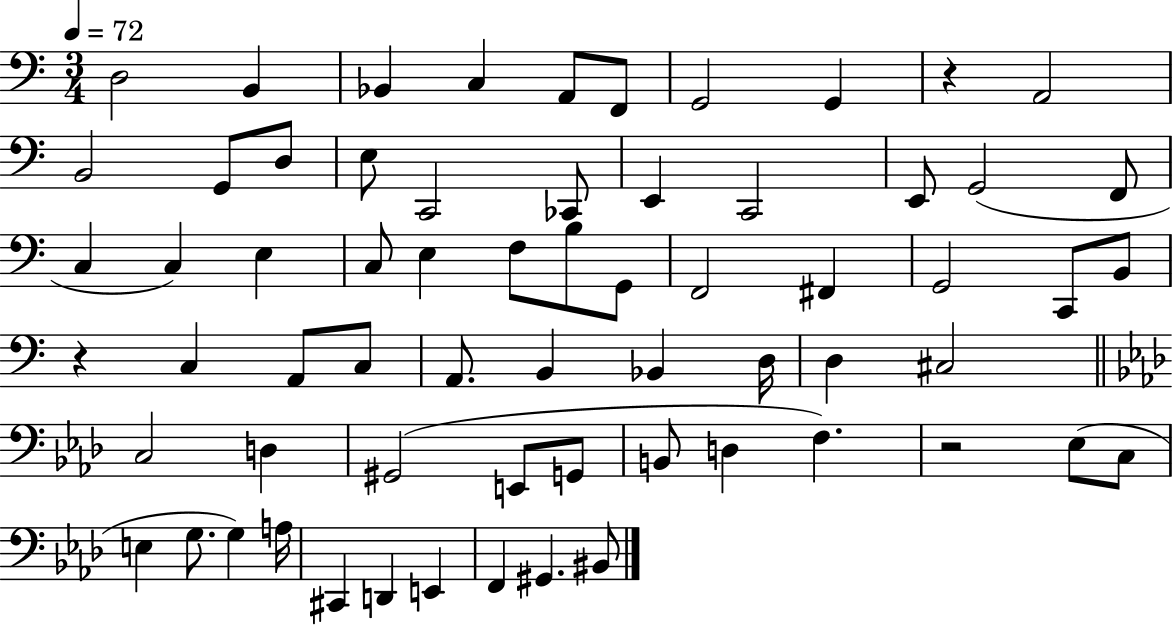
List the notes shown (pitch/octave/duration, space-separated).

D3/h B2/q Bb2/q C3/q A2/e F2/e G2/h G2/q R/q A2/h B2/h G2/e D3/e E3/e C2/h Cb2/e E2/q C2/h E2/e G2/h F2/e C3/q C3/q E3/q C3/e E3/q F3/e B3/e G2/e F2/h F#2/q G2/h C2/e B2/e R/q C3/q A2/e C3/e A2/e. B2/q Bb2/q D3/s D3/q C#3/h C3/h D3/q G#2/h E2/e G2/e B2/e D3/q F3/q. R/h Eb3/e C3/e E3/q G3/e. G3/q A3/s C#2/q D2/q E2/q F2/q G#2/q. B#2/e